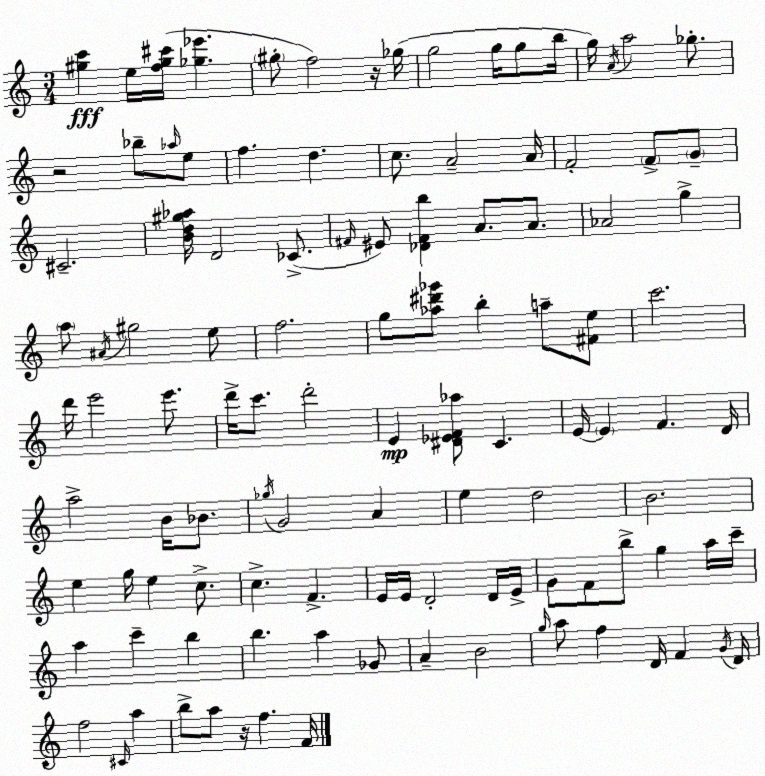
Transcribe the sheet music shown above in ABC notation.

X:1
T:
M:3/4
L:1/8
K:C
!fff![^gc']2 e/2 ([f^g^c']/2 [_g_e']3 | .^g f4) z/2 (_g/2 | g4 g/2 g b/2 | g/2) {/A/2} a4 ._g3/2 |
z4 !tenuto!_b {_a/2} e | f3 d3 | c3/2 !tenuto!A4 A/2 | .F4 !accent!F !tenuto!G |
!tenuto!^C6 | [Bd^g_a]/2 D4 (!accent!_C3/2 | {^F/2} ^E) [_D^Fb]2 A3/2 A3/2 | _A4 !accent!g2 |
a {/^A/2} ^g4 e | f6 | g [_a^d'_g'] .b2 !tenuto!=a [^Fe] | c'6 |
d'/2 e'4 e'3/2 | !accent!d'/2 c'3/2 .d'4 | !mp!E2 [^D_EF_a] C3 | E/2- E2 F3 D/2 |
!accent!a4 B/2 _B3/2 | {/_g/2} =G4 A2 | e2 d4 | B6 |
e2 g/2 e2 !accent!c3/2 | !accent!c3 !accent!F3 | E/2 E/2 .D4 D/2 !accent!E/2 | G F !accent!b g2 a/2 !tenuto!c'/2 |
a2 !tenuto!c'2 b2 | b3 a2 _G | !tenuto!A2 B4 | {g/2} a f2 D/2 F2 {/G/2} D/2 |
f4 {^C/2} a2 | !accent!b a z/2 f3 F/2 |]